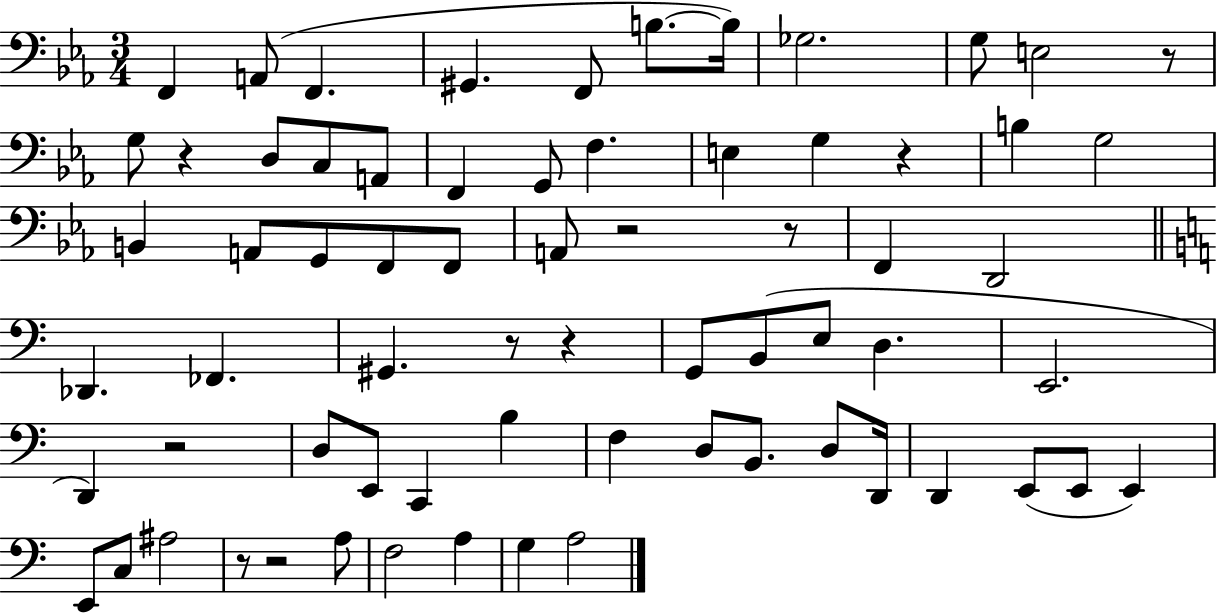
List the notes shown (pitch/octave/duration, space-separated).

F2/q A2/e F2/q. G#2/q. F2/e B3/e. B3/s Gb3/h. G3/e E3/h R/e G3/e R/q D3/e C3/e A2/e F2/q G2/e F3/q. E3/q G3/q R/q B3/q G3/h B2/q A2/e G2/e F2/e F2/e A2/e R/h R/e F2/q D2/h Db2/q. Fb2/q. G#2/q. R/e R/q G2/e B2/e E3/e D3/q. E2/h. D2/q R/h D3/e E2/e C2/q B3/q F3/q D3/e B2/e. D3/e D2/s D2/q E2/e E2/e E2/q E2/e C3/e A#3/h R/e R/h A3/e F3/h A3/q G3/q A3/h